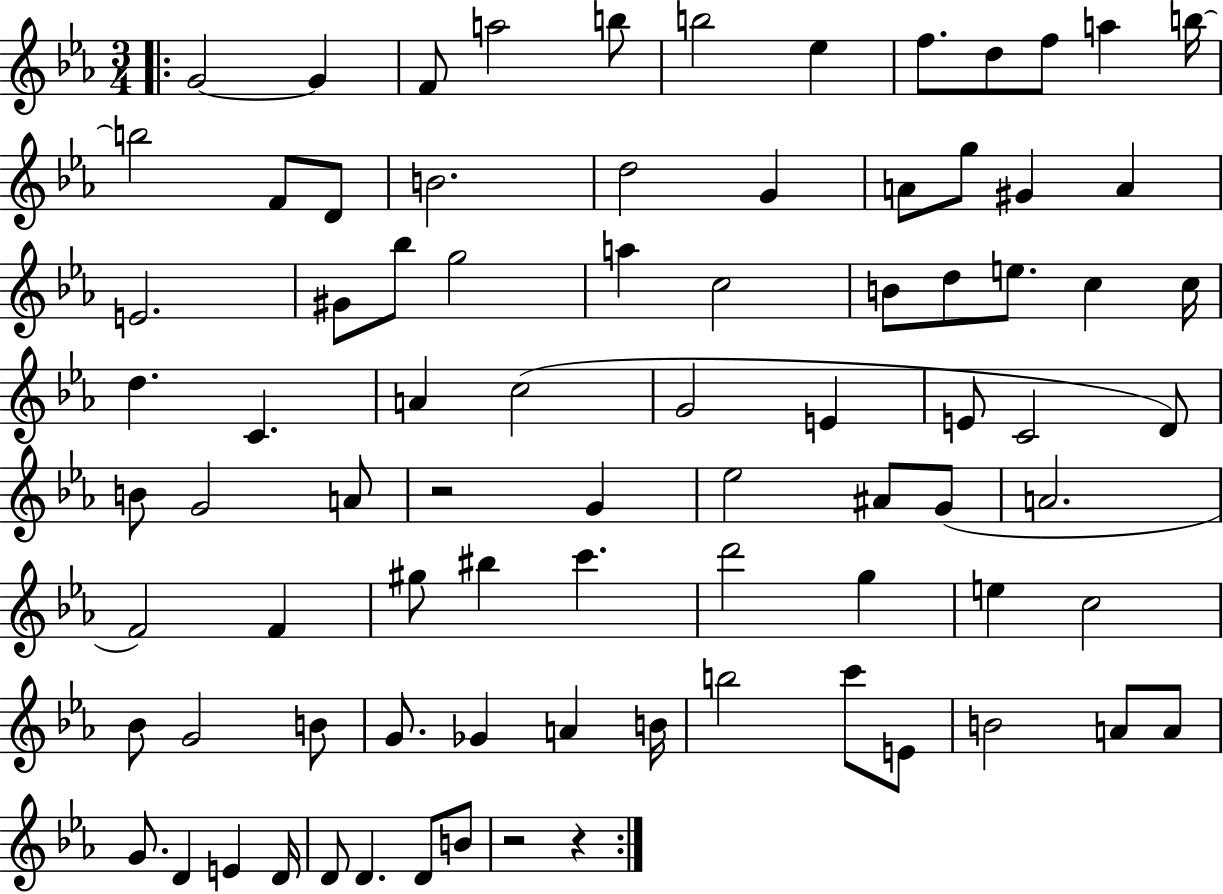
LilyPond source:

{
  \clef treble
  \numericTimeSignature
  \time 3/4
  \key ees \major
  \repeat volta 2 { \bar ".|:" g'2~ g'4 | f'8 a''2 b''8 | b''2 ees''4 | f''8. d''8 f''8 a''4 b''16~ | \break b''2 f'8 d'8 | b'2. | d''2 g'4 | a'8 g''8 gis'4 a'4 | \break e'2. | gis'8 bes''8 g''2 | a''4 c''2 | b'8 d''8 e''8. c''4 c''16 | \break d''4. c'4. | a'4 c''2( | g'2 e'4 | e'8 c'2 d'8) | \break b'8 g'2 a'8 | r2 g'4 | ees''2 ais'8 g'8( | a'2. | \break f'2) f'4 | gis''8 bis''4 c'''4. | d'''2 g''4 | e''4 c''2 | \break bes'8 g'2 b'8 | g'8. ges'4 a'4 b'16 | b''2 c'''8 e'8 | b'2 a'8 a'8 | \break g'8. d'4 e'4 d'16 | d'8 d'4. d'8 b'8 | r2 r4 | }
}